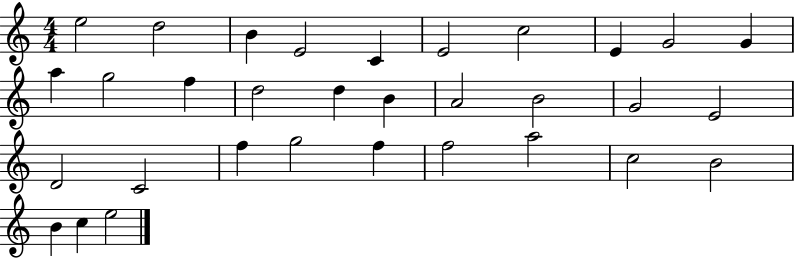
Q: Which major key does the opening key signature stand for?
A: C major